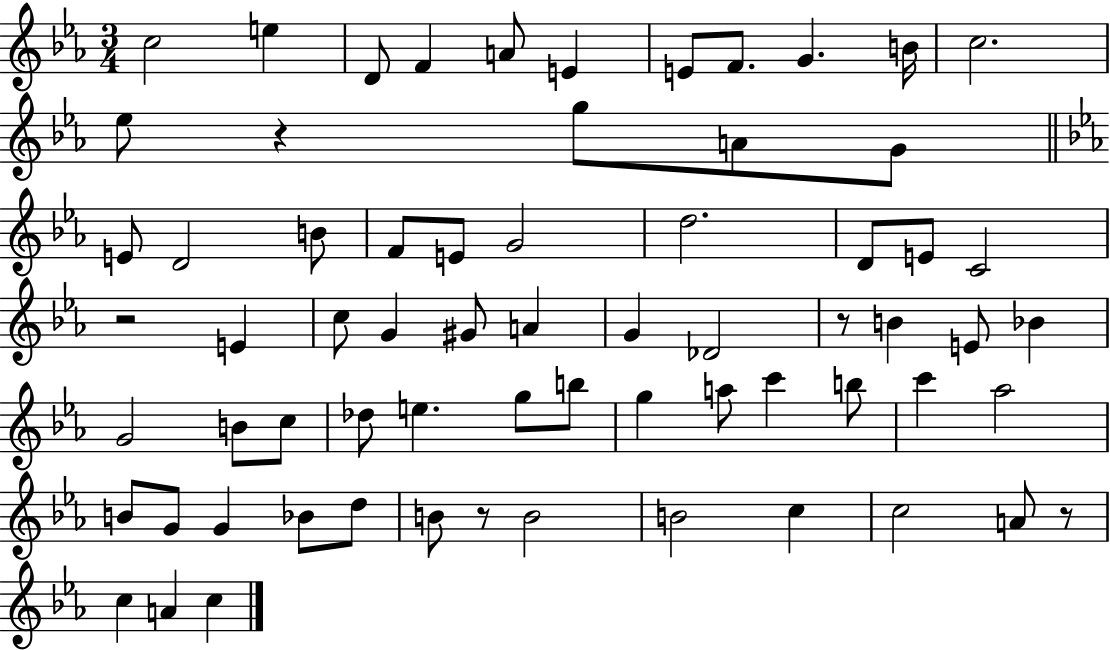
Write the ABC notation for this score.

X:1
T:
M:3/4
L:1/8
K:Eb
c4 =e2 | D F2 =A =E2 | =E F3/2 G3 =B/2 | c6 |
e z2 g =A G ||
K:Eb
=E D4 =B | F =E G4 | d6 | D =E C4 |
z4 =E2 | c G2 ^G =A2 | G2 _D4 | z =B2 =E _B2 |
G4 =B c | _d =e3 g =b | g2 =a c'2 =b | c'2 a4 |
=B G G2 _B d | =B z =B4 | =B4 c2 | c4 =A z |
c2 =A2 c2 |]